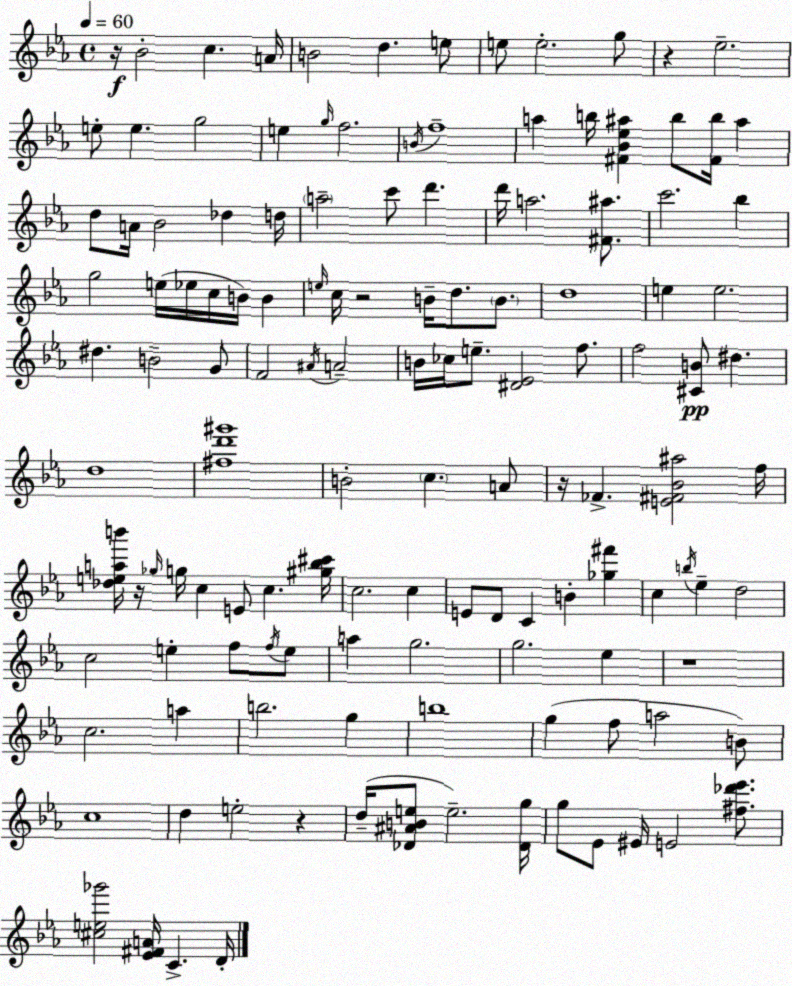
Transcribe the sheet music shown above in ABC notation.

X:1
T:
M:C
L:1/8
Q:1/4=60
K:Eb
!f!z/2 .B4 c3 =A/2 | =B4 d3 =e | =e .=e6 g | z2 !tenuto!e6 |
.=e =e3 g4 | =e2 {g/2} f6 | {/=B/2} !tenuto!f8 | =a2 =b/2 [^F_Be^a]2 =b [^F=b]/2 ^a2 |
d =A/2 B4 _d2 =d/2 | !tenuto!=a4 c' d'3 | d'/2 =a6 [^F^a]3/2 | c'6 b2 |
g4 (=e/2 _e/2 c/2 =B/2) =B2 | {=e/2} c/2 z4 !tenuto!=B/2 d3/2 =B3/2 | d8 | =e2 =e6 |
^d3 !tenuto!=B4 G | F4 {/^A/2} !tenuto!=A4 | =B/2 _c/2 !tenuto!=e3/2 [^D_E]4 f3/2 | f4 !pp![^C=B] ^d3 |
d8 | [^fd'^g']8 | .=B4 c3 =A | z/2 !accent!_F3 [=E^FB^a]4 =f/2 |
[_d=e=a=b']/2 z/2 {_g/2} =g/2 c2 =E c3 [^g_b^c']/2 | c6 c2 | =E D C2 .=B2 [_g^f']2 | c2 {/=b/2} !tenuto!e2 d4 |
c4 .=e2 f {/f/2} =e | =a2 g6 | g6 e2 | z8 |
c6 =a2 | =b6 g2 | =b8 | (g2 f =a4 =B) |
c8 | d2 .=e4 z2 | (!tenuto!d/2 [_D^A=B=e] !tenuto!=e6) [_Dg]/2 | g E ^E/2 =E4 [^f_d'_e']3/2 |
[^c=e_g']4 [_E^F=A]/2 !accent!=C3 .D/2 |]